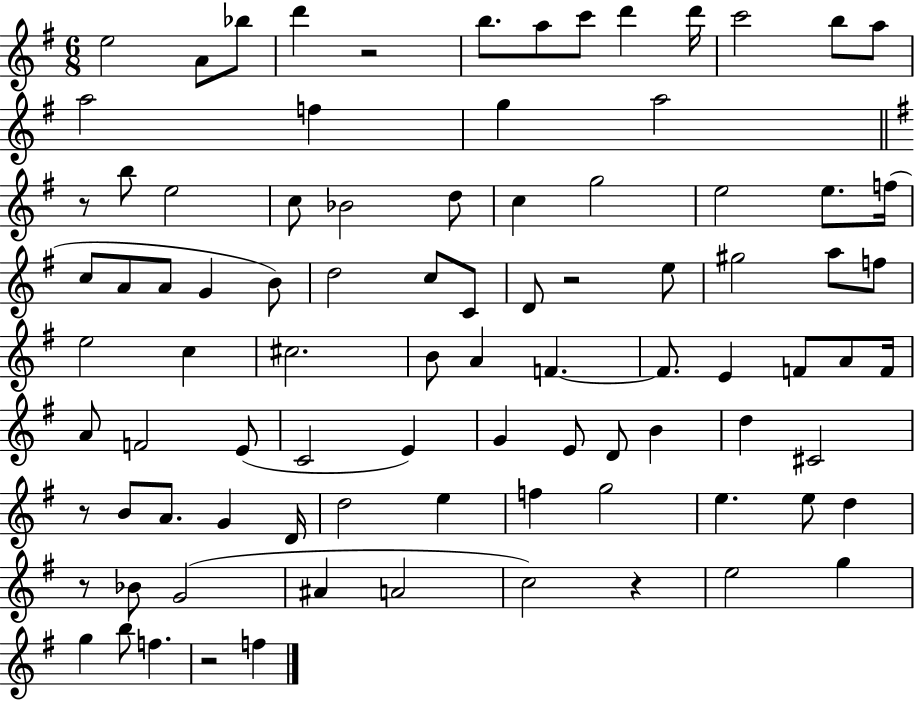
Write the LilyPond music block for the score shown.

{
  \clef treble
  \numericTimeSignature
  \time 6/8
  \key g \major
  e''2 a'8 bes''8 | d'''4 r2 | b''8. a''8 c'''8 d'''4 d'''16 | c'''2 b''8 a''8 | \break a''2 f''4 | g''4 a''2 | \bar "||" \break \key g \major r8 b''8 e''2 | c''8 bes'2 d''8 | c''4 g''2 | e''2 e''8. f''16( | \break c''8 a'8 a'8 g'4 b'8) | d''2 c''8 c'8 | d'8 r2 e''8 | gis''2 a''8 f''8 | \break e''2 c''4 | cis''2. | b'8 a'4 f'4.~ | f'8. e'4 f'8 a'8 f'16 | \break a'8 f'2 e'8( | c'2 e'4) | g'4 e'8 d'8 b'4 | d''4 cis'2 | \break r8 b'8 a'8. g'4 d'16 | d''2 e''4 | f''4 g''2 | e''4. e''8 d''4 | \break r8 bes'8 g'2( | ais'4 a'2 | c''2) r4 | e''2 g''4 | \break g''4 b''8 f''4. | r2 f''4 | \bar "|."
}